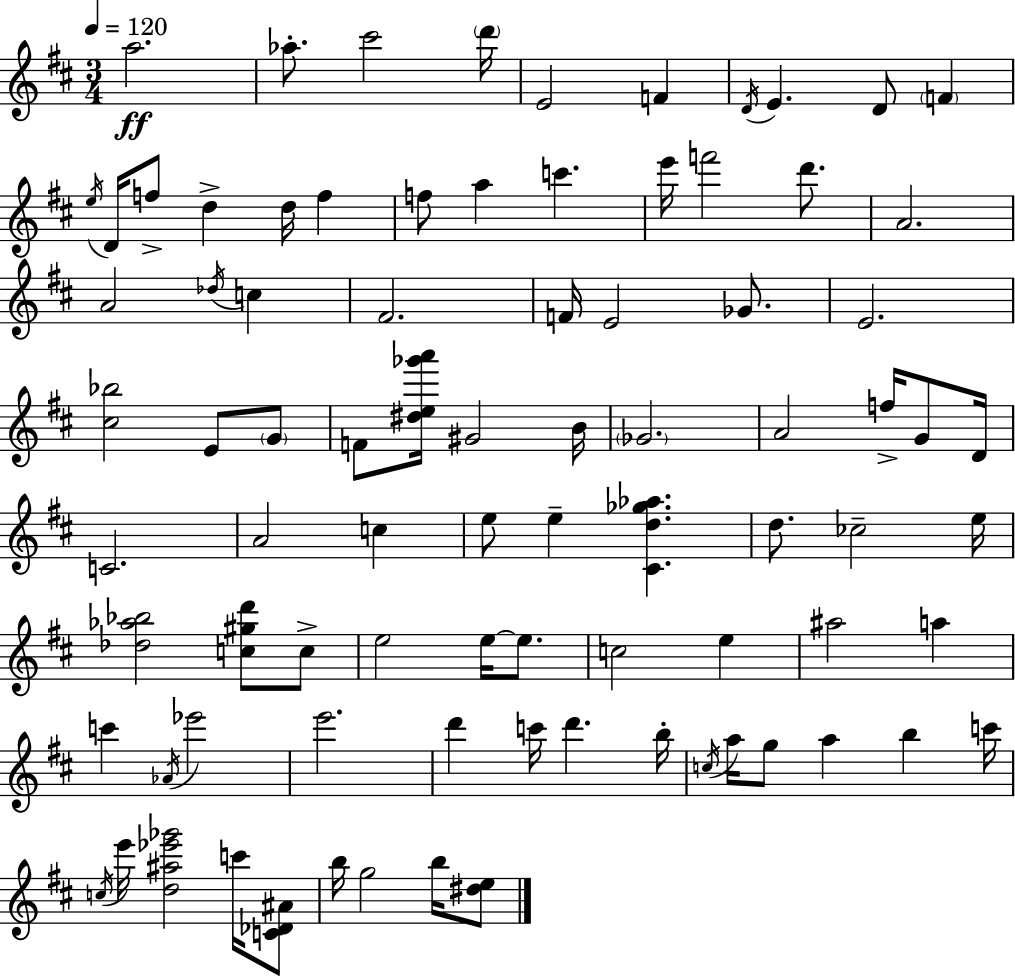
A5/h. Ab5/e. C#6/h D6/s E4/h F4/q {D4/s} E4/q. D4/e F4/q {E5/s} D4/s F5/e D5/q D5/s F5/q F5/e A5/q C6/q. E6/s F6/h D6/e. A4/h. A4/h {Db5/s} C5/q F#4/h. F4/s E4/h Gb4/e. E4/h. [C#5,Bb5]/h E4/e G4/e F4/e [D#5,E5,Gb6,A6]/s G#4/h B4/s Gb4/h. A4/h F5/s G4/e D4/s C4/h. A4/h C5/q E5/e E5/q [C#4,D5,Gb5,Ab5]/q. D5/e. Cb5/h E5/s [Db5,Ab5,Bb5]/h [C5,G#5,D6]/e C5/e E5/h E5/s E5/e. C5/h E5/q A#5/h A5/q C6/q {Ab4/s} Eb6/h E6/h. D6/q C6/s D6/q. B5/s {C5/s} A5/s G5/e A5/q B5/q C6/s {C5/s} E6/s [D5,A#5,Eb6,Gb6]/h C6/s [C4,Db4,A#4]/e B5/s G5/h B5/s [D#5,E5]/e